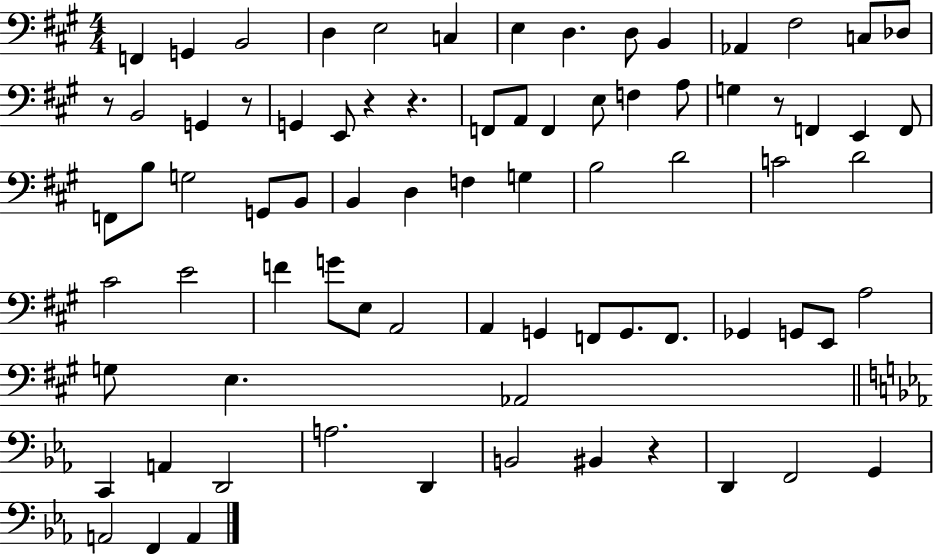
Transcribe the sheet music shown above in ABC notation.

X:1
T:
M:4/4
L:1/8
K:A clef=bass
=F,,2 =G,,2 B,,4 | D,2 E,4 =C,2 | E,2 D,3 D, B,,2 | _A,,2 F,4 =C, _D, |
z B,,4 =G,,2 z | =G,,2 E,, z2 z3 | =F,, A,, =F,,2 E, =F,2 A, | =G,2 z =F,,2 E,,2 =F,, |
=F,, B, =G,4 =G,, B,, | B,,2 D,2 =F,2 =G,2 | B,4 D4 | =C4 D4 |
C4 E4 | =F2 =G E, A,,4 | A,,2 =G,,2 =F,, =G,,3/2 =F,,3/2 | _G,,2 =G,, E,, A,4 |
=G, E,3 _A,,4 ||
K:Eb clef=bass
C,,2 =A,,2 D,,4 | =A,6 D,,2 | =B,,4 ^B,,2 z2 | D,,2 F,,4 G,,2 |
=A,,4 F,,2 =A,,2 |]